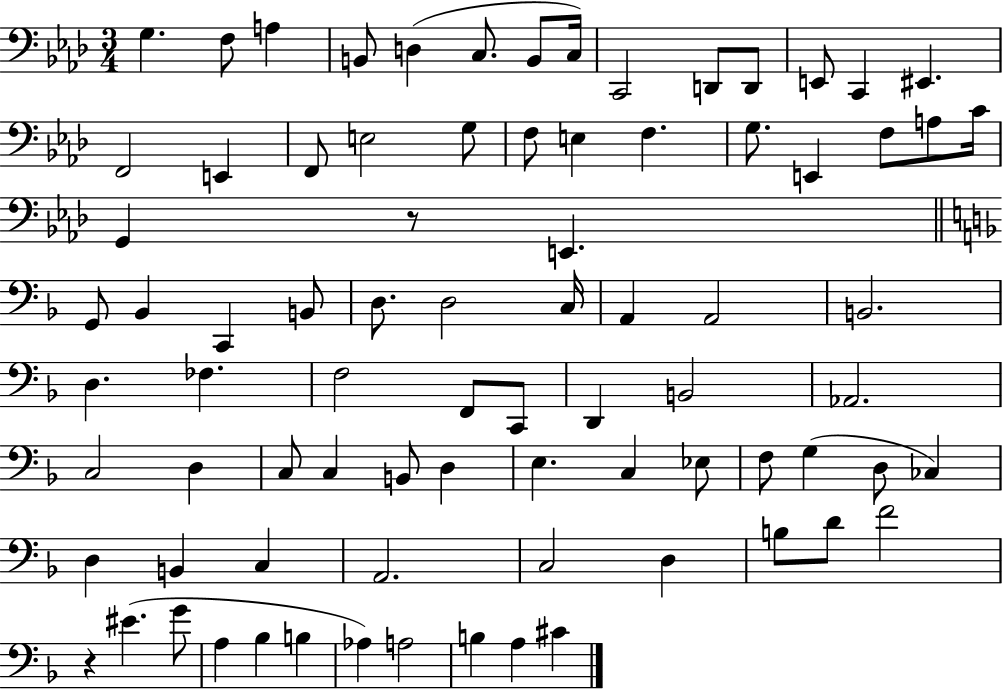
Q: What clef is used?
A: bass